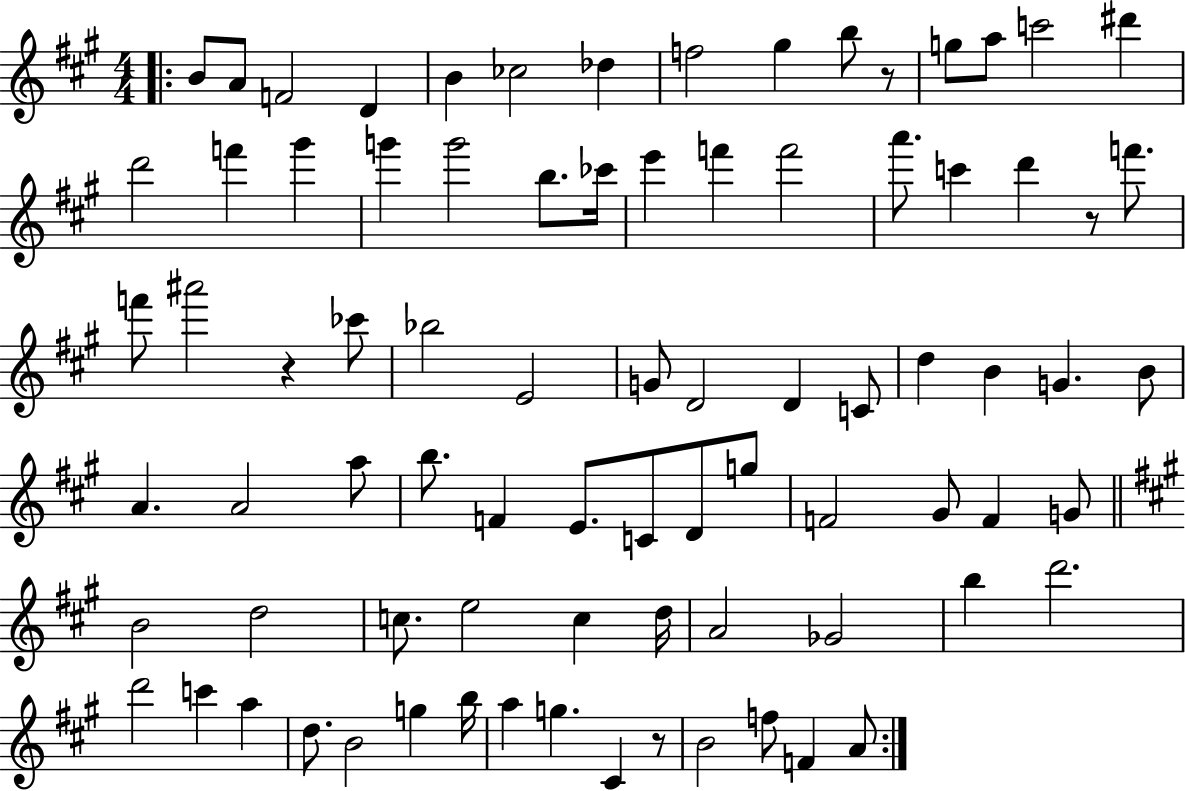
X:1
T:
M:4/4
L:1/8
K:A
|: B A =F4 D2 | B2 _c4 _d2 | =f4 g2 b z | =g a =c'4 ^d'2 |
d'4 =f'2 g'2 | =g'2 =g'4 b3/2 _c'/2 | e'2 =f'2 =f'4 | a'3/2 =c'2 d'2 z =f'3/2 |
=f' ^a'4 z2 _c' | _b4 E4 | =G D4 D2 =C | d2 B2 =G3 B |
A3 A4 a | b3/2 =F2 E3/2 =C D =g | =F4 G =F2 =G ||
K:A
B4 d4 | =c3/2 e4 =c2 d/2 | A4 _G4 | b2 d'6 |
d'4 =c'2 a2 | d3/2 B4 =g2 b/2 | a2 =g3 C2 z | B4 =f =F2 A :|